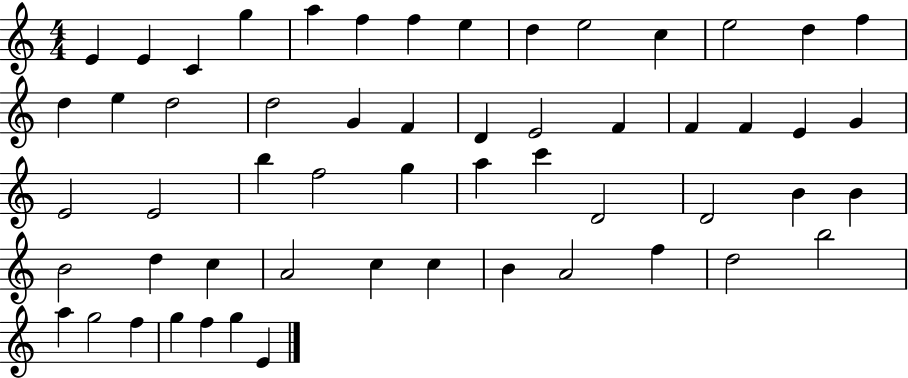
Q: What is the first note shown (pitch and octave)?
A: E4